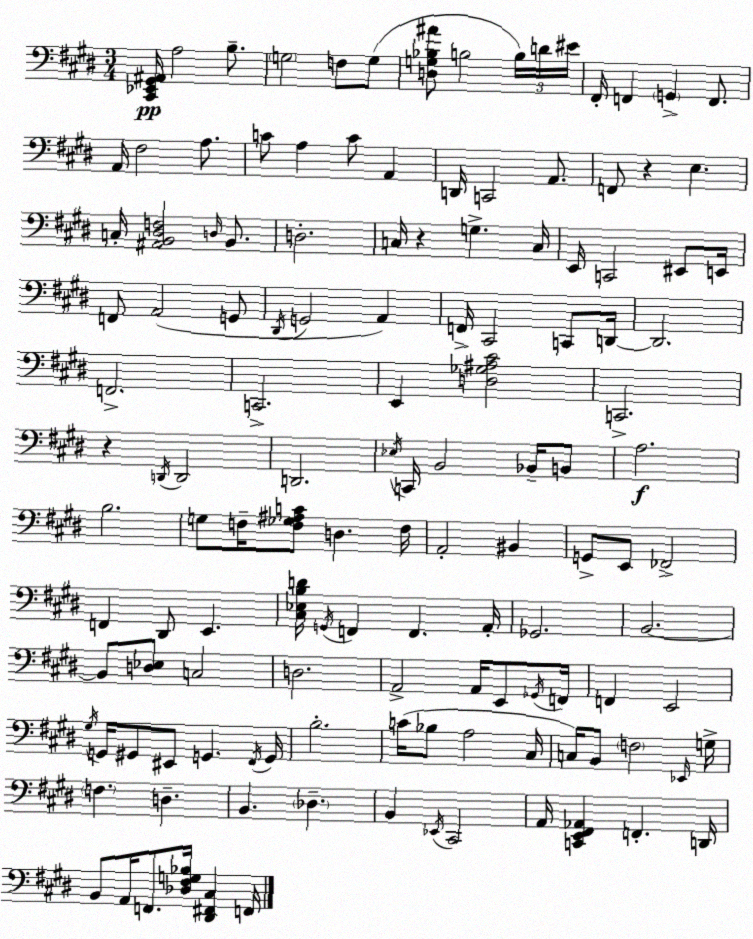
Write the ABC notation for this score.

X:1
T:
M:3/4
L:1/8
K:E clef=bass
!pp![C,,_E,,G,,^A,,]/2 =A,4 !tenuto!B,3/2 | =G,4 =F, (=G, | [=D,=G,_B,^A] =B,4 (3=B,/2) =D/2 ^E/2 | .F,,/2 =F,,2 !accent!=G,,2 =F,,3/2 |
A,,/2 F,4 A,3/2 | =C A,2 =C A,,2 | =D,,/2 =C,,4 A,,3/2 | =F,, z2 E,3 |
.=C,/2 [^A,,B,,D,=F,]4 {=D,/2} B,,3/2 | .=D,6 | =C,/2 z2 !accent!=G,3 =C,/2 | E,,/2 =C,,4 ^E,, =E,,/2 |
=F,, (A,,4 =G,, | {/D,,/2} =G,,4 A,,2) | !accent!=F,,/2 C,,4 =C,, =D,,/2- | =D,,6 |
!accent!=F,,6 | !accent!=C,,6 | E,,2 [=D,_G,^A,C]4 | !accent!=C,,6 |
z2 {/=D,,/2} =D,,4 | =D,,6 | {/_E,/2} =C,,/2 B,,4 !tenuto!_B,,/2 =B,, | !f!A,6 |
B,6 | =G, !tenuto!=F,/2 [=F,_G,^A,=C] =D,3 =F,/2 | .A,,4 ^B,,2 | !accent!=G,, E,, !accent!_F,,4 |
=F,,2 D,, E,,3 | [C,_E,B,=D]/2 {/=G,,/2} =F,,2 =F,,3 .A,,/2 | _G,,6 | B,,6- |
B,, [=D,_E,] =C,4 | =D,6 | !accent!A,,4 A,,/2 E,, {/_G,,/2} =F,,/2 | =F,,2 E,,4 |
{/G,/2} =G,,/2 ^G,, ^E,, =G,,3 {/F,,/2} =G,,/2 | .B,6 | (=C/2 _B, A,4 ^C,/2 | =C,/2) B,, =F,4 {_E,,/2} !accent!=G,/2 |
=F,3 !tenuto!=D,3 | B,,3 !tenuto!_D,3 | B,,2 {/_E,,/2} C,,4 | A,,/2 [=C,,E,,F,,_A,,]2 .=F,,3 =D,,/2 |
B,, A,,/2 =F,,3/2 [_D,^F,=G,_B,]/2 [^D,,^F,,C,]2 =F,,/2 |]